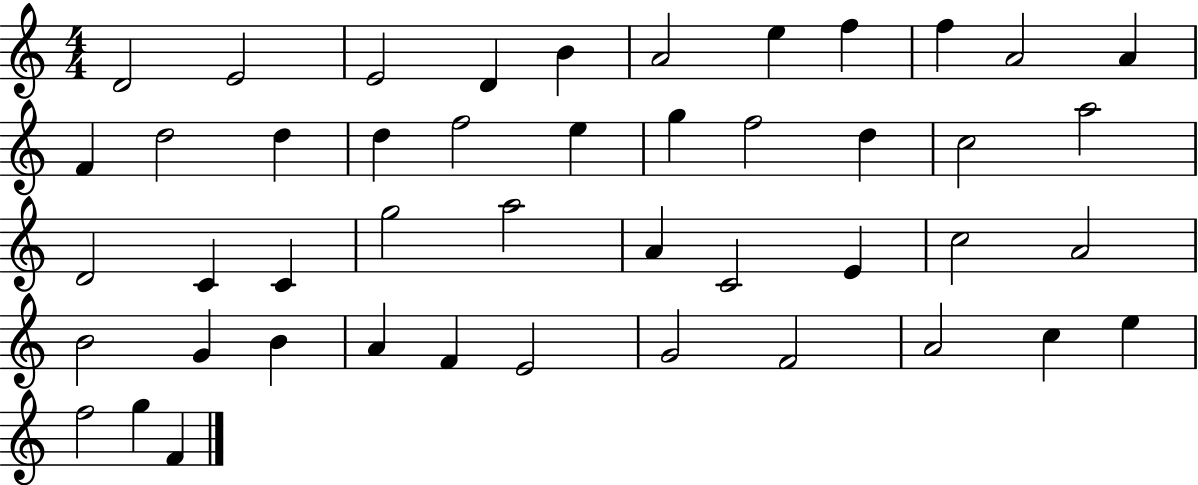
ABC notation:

X:1
T:
M:4/4
L:1/8
K:C
D4 E4 | E4 D2 B2 | A4 e2 f2 | f2 A4 A2 |
F2 d4 d2 | d2 f4 e2 | g2 f4 d2 | c4 a4 |
D4 C2 C2 | g4 a4 | A2 C4 E2 | c4 A4 |
B4 G2 B2 | A2 F2 E4 | G4 F4 | A4 c2 e2 |
f4 g2 F2 |]